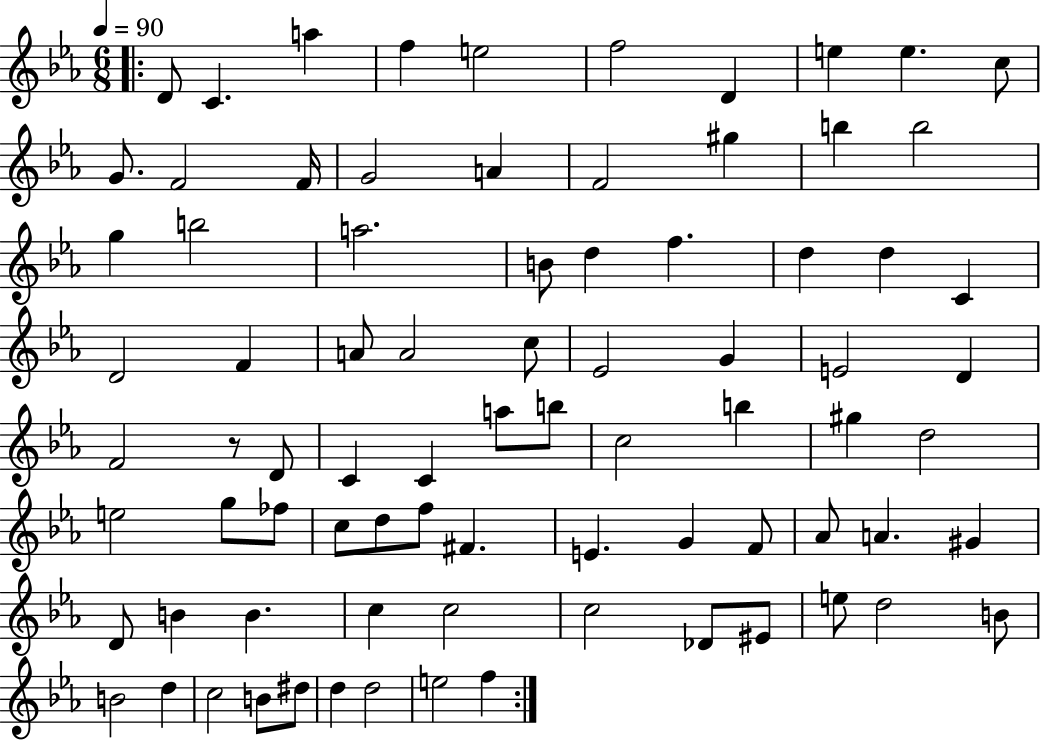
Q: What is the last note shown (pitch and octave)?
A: F5